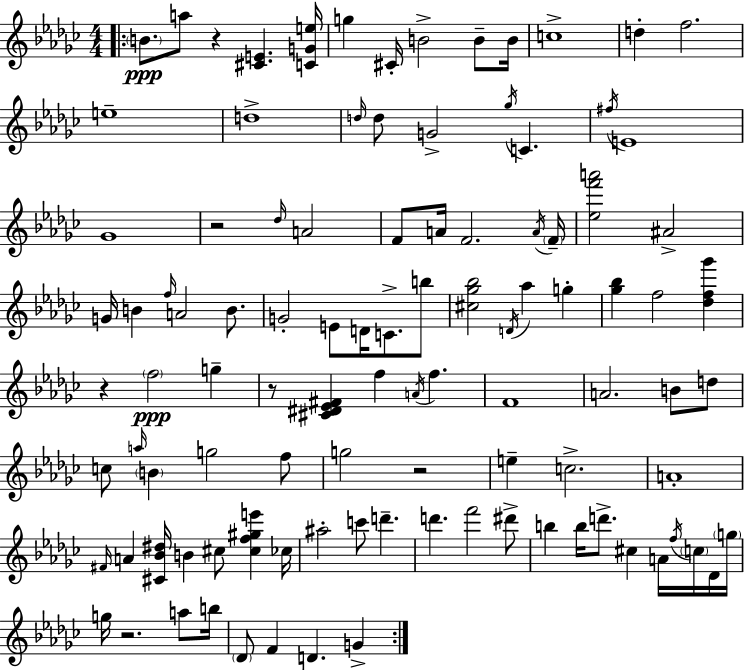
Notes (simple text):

B4/e. A5/e R/q [C#4,E4]/q. [C4,G4,E5]/s G5/q C#4/s B4/h B4/e B4/s C5/w D5/q F5/h. E5/w D5/w {D5/s} D5/e G4/h {Gb5/s} C4/q. {F#5/s} E4/w Gb4/w R/h {Db5/s} A4/h F4/e A4/s F4/h. {A4/s} F4/s [Eb5,F6,A6]/h A#4/h G4/s B4/q {F5/s} A4/h B4/e. G4/h E4/e D4/s C4/e. B5/e [C#5,Gb5,Bb5]/h {D4/s} Ab5/q G5/q [Gb5,Bb5]/q F5/h [Db5,F5,Gb6]/q R/q F5/h G5/q R/e [C#4,D#4,Eb4,F#4]/q F5/q {A4/s} F5/q. F4/w A4/h. B4/e D5/e C5/e {A5/s} B4/q G5/h F5/e G5/h R/h E5/q C5/h. A4/w {F#4/s} A4/q [C#4,Bb4,D#5]/s B4/q C#5/e [C#5,F5,G#5,E6]/q Cb5/s A#5/h C6/e D6/q. D6/q. F6/h D#6/e B5/q B5/s D6/e. C#5/q A4/s {F5/s} C5/s Db4/s G5/s G5/s R/h. A5/e B5/s Db4/e F4/q D4/q. G4/q